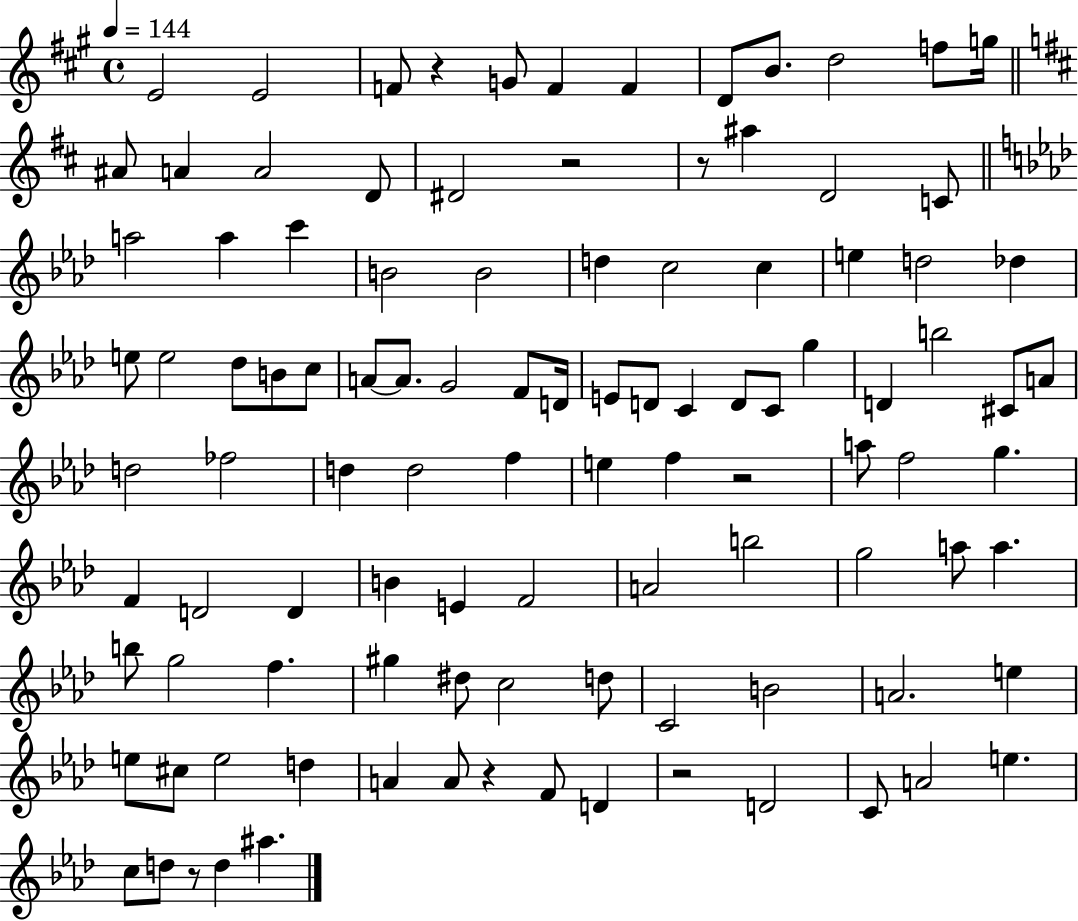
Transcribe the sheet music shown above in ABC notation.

X:1
T:
M:C
L:1/8
Q:1/4=144
K:A
E4 E4 | =F z2 =G =F2 =F2 | D B3/2 d4 =f =g/2 ||
K:Bm
^A =A2 =A4 D | ^D4 z4 | z ^a2 D4 =C ||
K:Ab
=a4 =a2 c'2 | =B4 =B4 | =d2 c4 c2 | =e2 =d4 _d2 |
=e =e4 d =B c | =A- =A3/2 G4 F =D/2 | =E =D C2 =D C g2 | =D2 =b4 ^C =A |
=d4 _f4 | =d2 =d4 f2 | =e2 f2 z4 | =a f4 g3 |
F2 =D4 =D2 | =B2 =E2 F4 | =A4 =b4 | g4 =a =a3 |
=b g4 f3 | ^g2 ^d c4 =d | C4 =B4 | =A6 =e2 |
=e ^c =e4 =d2 | =A2 =A z2 F =D2 | z4 =D4 | C =A4 =e3 |
c =d z =d2 ^a3 |]